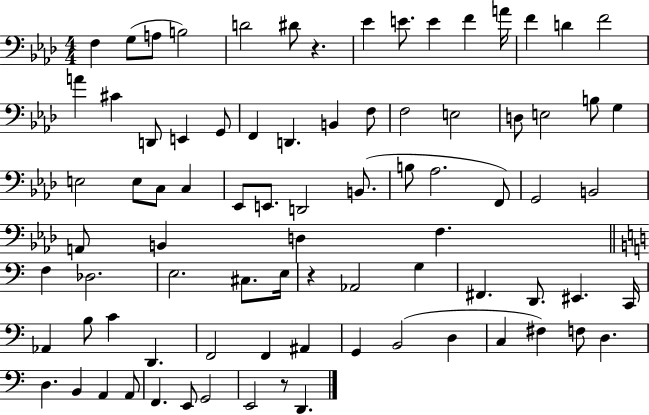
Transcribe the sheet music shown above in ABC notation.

X:1
T:
M:4/4
L:1/8
K:Ab clef=bass
F,2 (G, =A, =B,4) | =D4 ^D z3 | E2 =E3/2 =E2 F2 =A/2 | F2 =D2 F4 |
=A2 ^C2 =D,, =E,,2 G,, | F,,2 =D,,3 =B,,2 F, | F,4 =E,4 | =D, =E,4 =B, G,2 |
=E,4 =E, C, C,2 | E,, =E,,3/2 =D,,4 (=B,,3/2 | =B, A,6 F,,) | G,,4 =B,,4 |
=A,, =B,,2 =D,2 F,3 ||
K:Am clef=bass
F,2 _D,6 | E,6 ^C,3/2 E,/2 | z2 _A,,4 G,2 | ^F,,3 D,,3/2 ^E,,3 C,,/2 |
_A,,2 B, C2 D,,3 | F,,4 F,,2 ^A,,2 | G,,2 (B,,4 D,2 | C,2 ^F,2) =F, D,3 |
D,3 B,,2 A,,2 A,, | F,,3 E,, G,,4 | E,,4 z D,,3 |]